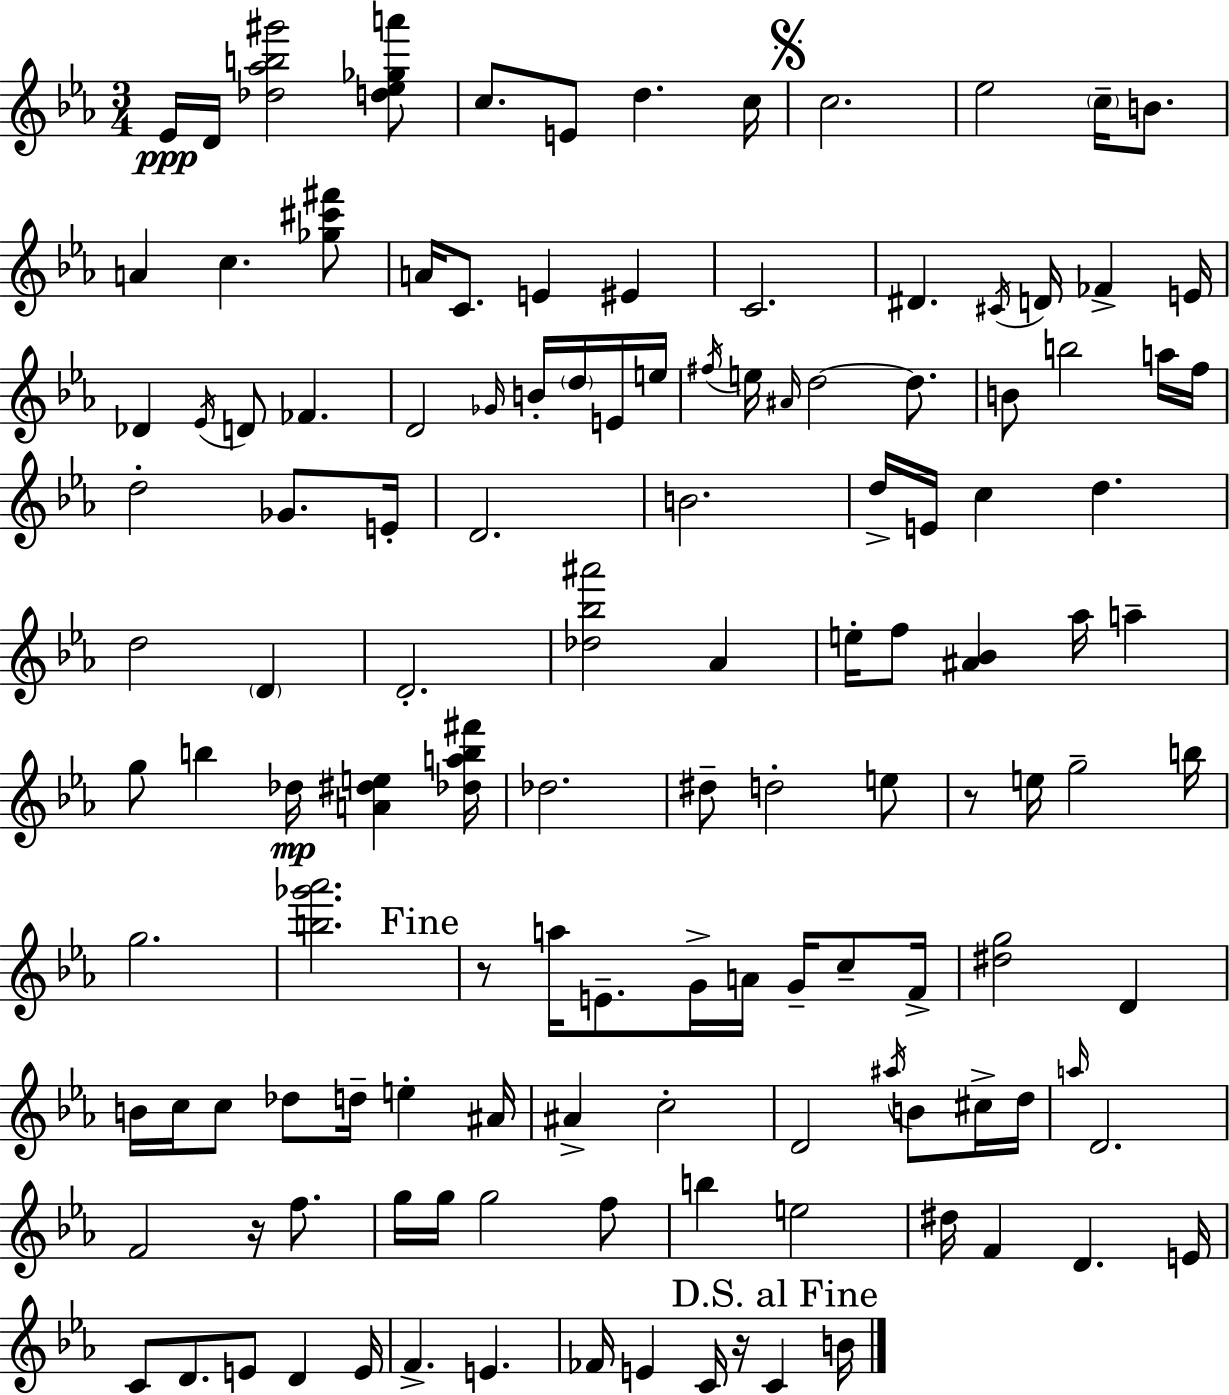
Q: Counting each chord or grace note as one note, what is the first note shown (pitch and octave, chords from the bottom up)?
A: Eb4